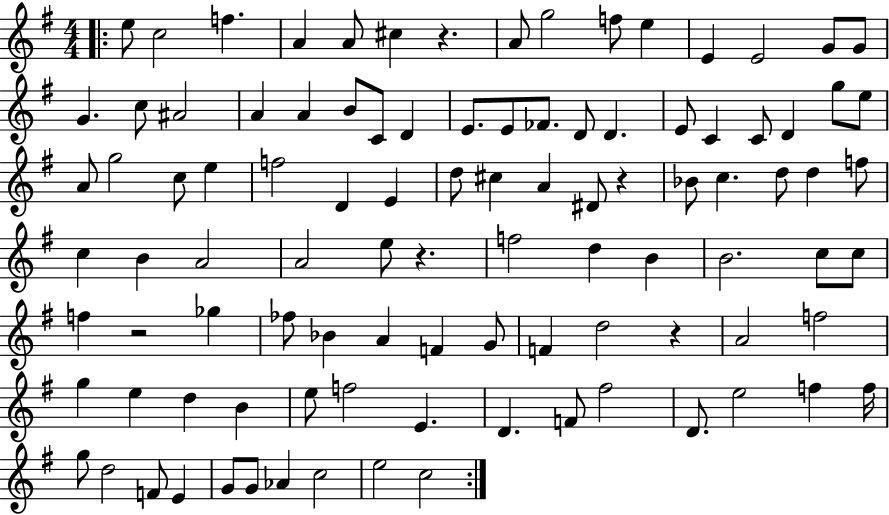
X:1
T:
M:4/4
L:1/8
K:G
|: e c4 =f3 | A2 A ^c2 z3 | A g4 =f e2 | E2 E4 G G |
G3 c ^A4 | A2 A2 B C D2 | E3/2 E _F3/2 D D3 | E C2 C D2 g e |
A g4 c e2 | =f4 D2 E2 | d ^c2 A2 ^D z2 | _B c3 d d2 =f |
c2 B2 A4 | A4 e z3 | =f4 d2 B2 | B6 c c |
=f2 z4 _g2 | _f _B2 A2 =F2 G | =F2 d4 z2 | A4 =f4 |
g2 e2 d2 B2 | e =f4 E3 | D3 =F ^f4 | D3/2 e4 =f2 =f/2 |
g d4 =F E2 | G G _A2 c4 | e4 c4 :|